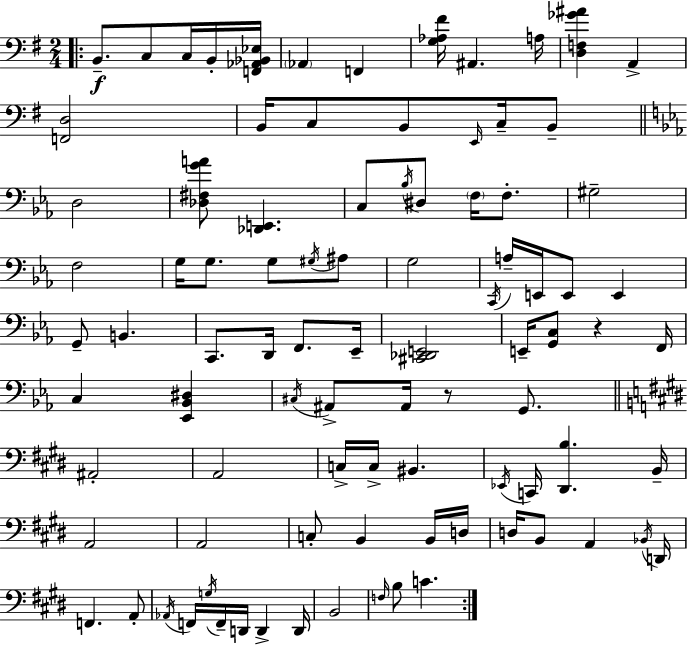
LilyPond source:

{
  \clef bass
  \numericTimeSignature
  \time 2/4
  \key g \major
  \repeat volta 2 { \bar ".|:" b,8.--\f c8 c16 b,16-. <f, aes, bes, ees>16 | \parenthesize aes,4 f,4 | <g aes fis'>16 ais,4. a16 | <d f ges' ais'>4 a,4-> | \break <f, d>2 | b,16 c8 b,8 \grace { e,16 } c16-- b,8-- | \bar "||" \break \key ees \major d2 | <des fis g' a'>8 <des, e,>4. | c8 \acciaccatura { bes16 } dis8 \parenthesize f16 f8.-. | gis2-- | \break f2 | g16 g8. g8 \acciaccatura { gis16 } ais8 | g2 | \acciaccatura { c,16 } a16-- e,16 e,8 e,4 | \break g,8-- b,4. | c,8. d,16 f,8. ees,16-- | <cis, des, e,>2 | e,16-- <g, c>8 r4 f,16 | \break c4 <ees, bes, dis>4 | \acciaccatura { cis16 } ais,8-> ais,16 r8 g,8. | \bar "||" \break \key e \major ais,2-. | a,2 | c16-> c16-> bis,4. | \acciaccatura { ees,16 } c,16 <dis, b>4. b,16-- | \break a,2 | a,2 | c8-. b,4 b,16 d16 | d16 b,8 a,4 \acciaccatura { bes,16 } d,16 | \break f,4. a,8-. | \acciaccatura { aes,16 } f,16 \acciaccatura { g16 } f,16-- d,16 d,4-> d,16 | b,2 | \grace { f16 } b8 c'4. | \break }
}